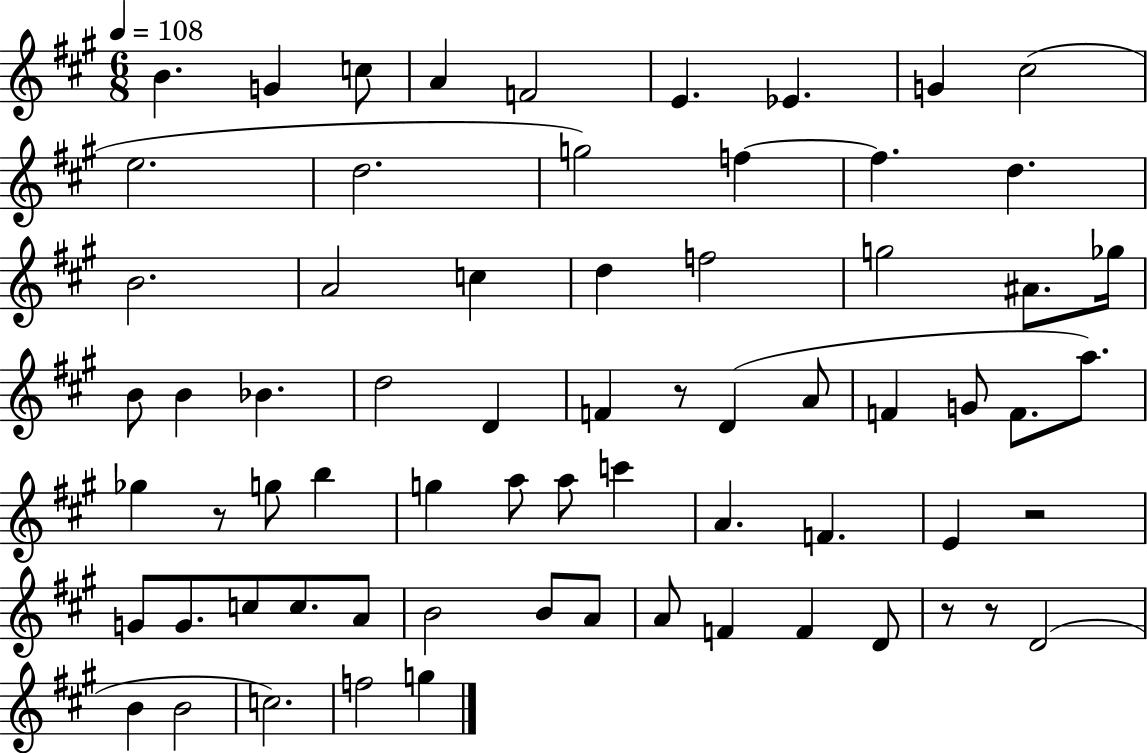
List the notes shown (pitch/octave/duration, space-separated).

B4/q. G4/q C5/e A4/q F4/h E4/q. Eb4/q. G4/q C#5/h E5/h. D5/h. G5/h F5/q F5/q. D5/q. B4/h. A4/h C5/q D5/q F5/h G5/h A#4/e. Gb5/s B4/e B4/q Bb4/q. D5/h D4/q F4/q R/e D4/q A4/e F4/q G4/e F4/e. A5/e. Gb5/q R/e G5/e B5/q G5/q A5/e A5/e C6/q A4/q. F4/q. E4/q R/h G4/e G4/e. C5/e C5/e. A4/e B4/h B4/e A4/e A4/e F4/q F4/q D4/e R/e R/e D4/h B4/q B4/h C5/h. F5/h G5/q